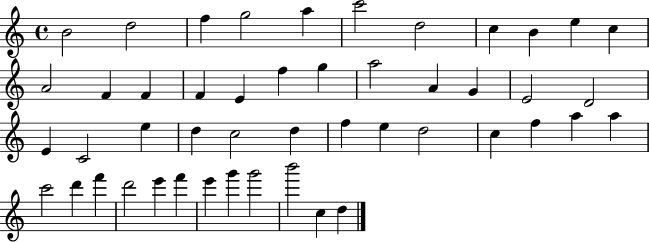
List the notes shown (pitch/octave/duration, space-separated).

B4/h D5/h F5/q G5/h A5/q C6/h D5/h C5/q B4/q E5/q C5/q A4/h F4/q F4/q F4/q E4/q F5/q G5/q A5/h A4/q G4/q E4/h D4/h E4/q C4/h E5/q D5/q C5/h D5/q F5/q E5/q D5/h C5/q F5/q A5/q A5/q C6/h D6/q F6/q D6/h E6/q F6/q E6/q G6/q G6/h B6/h C5/q D5/q